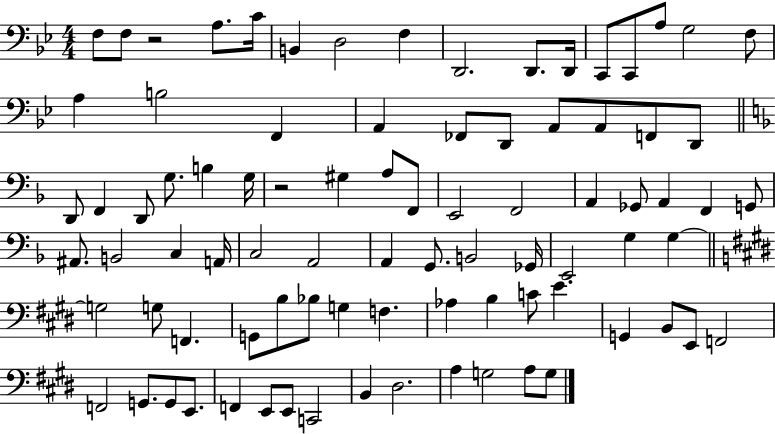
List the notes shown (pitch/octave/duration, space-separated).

F3/e F3/e R/h A3/e. C4/s B2/q D3/h F3/q D2/h. D2/e. D2/s C2/e C2/e A3/e G3/h F3/e A3/q B3/h F2/q A2/q Fb2/e D2/e A2/e A2/e F2/e D2/e D2/e F2/q D2/e G3/e. B3/q G3/s R/h G#3/q A3/e F2/e E2/h F2/h A2/q Gb2/e A2/q F2/q G2/e A#2/e. B2/h C3/q A2/s C3/h A2/h A2/q G2/e. B2/h Gb2/s E2/h G3/q G3/q G3/h G3/e F2/q. G2/e B3/e Bb3/e G3/q F3/q. Ab3/q B3/q C4/e E4/q. G2/q B2/e E2/e F2/h F2/h G2/e. G2/e E2/e. F2/q E2/e E2/e C2/h B2/q D#3/h. A3/q G3/h A3/e G3/e